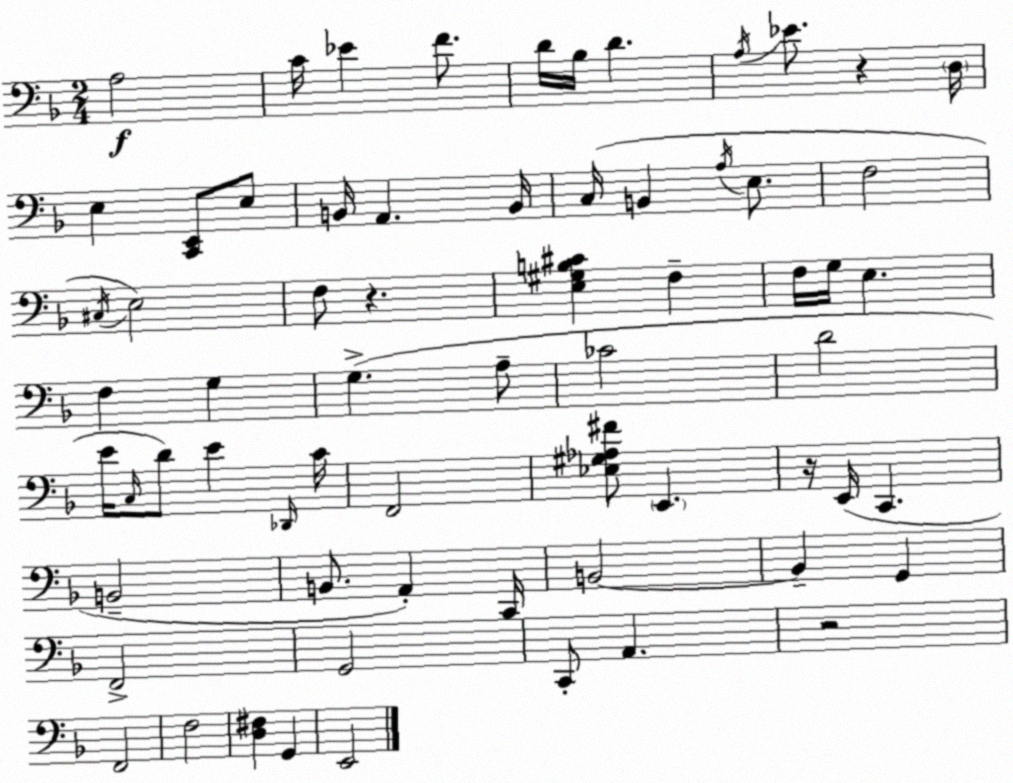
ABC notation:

X:1
T:
M:2/4
L:1/8
K:F clef=bass
!f!A,4 | C/2 _E2 F3/2 | D/2 B,/2 D3 | {/A,/2} _E3/2 z2 D,/2 |
E,2 [C,,E,,] E, | =B,,/2 A,,3 =B,,/2 | (C,/2 =B,,2 {/A,/2} E,3/2 | F,4 |
{/^C,/2} E,4) | F, z3 | [E,^G,=B,^C]2 !tenuto!F,2 | F,/2 G,/2 E,3 |
F,2 G,2 | (!accent!G,3 !tenuto!A, | _C4 | D4 |
E/2 {C,/2} D) E2 {_D,,/2} C/2 | F,,4 | [_E,^G,_A,^F] =E,,3 | z/2 (E,,/2 C,,3 |
!tenuto!=B,,4 | =B,,3/2 .A,,2) C,,/2 | =B,,4- | !tenuto!=B,,2 G,,2 |
!accent!F,,4 | G,,4 | .C,, A,,3 | z4 |
F,,4 | F,4 | [D,^F,]2 G,,2 | E,,4 |]